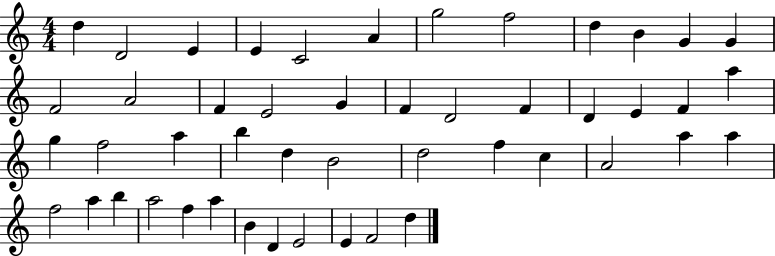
D5/q D4/h E4/q E4/q C4/h A4/q G5/h F5/h D5/q B4/q G4/q G4/q F4/h A4/h F4/q E4/h G4/q F4/q D4/h F4/q D4/q E4/q F4/q A5/q G5/q F5/h A5/q B5/q D5/q B4/h D5/h F5/q C5/q A4/h A5/q A5/q F5/h A5/q B5/q A5/h F5/q A5/q B4/q D4/q E4/h E4/q F4/h D5/q